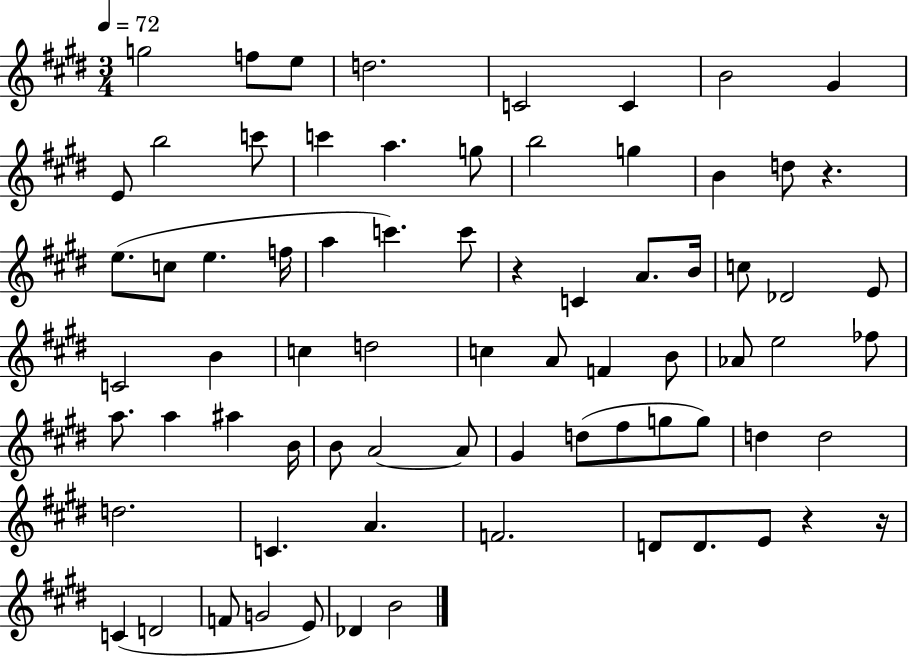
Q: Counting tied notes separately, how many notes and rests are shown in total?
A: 74